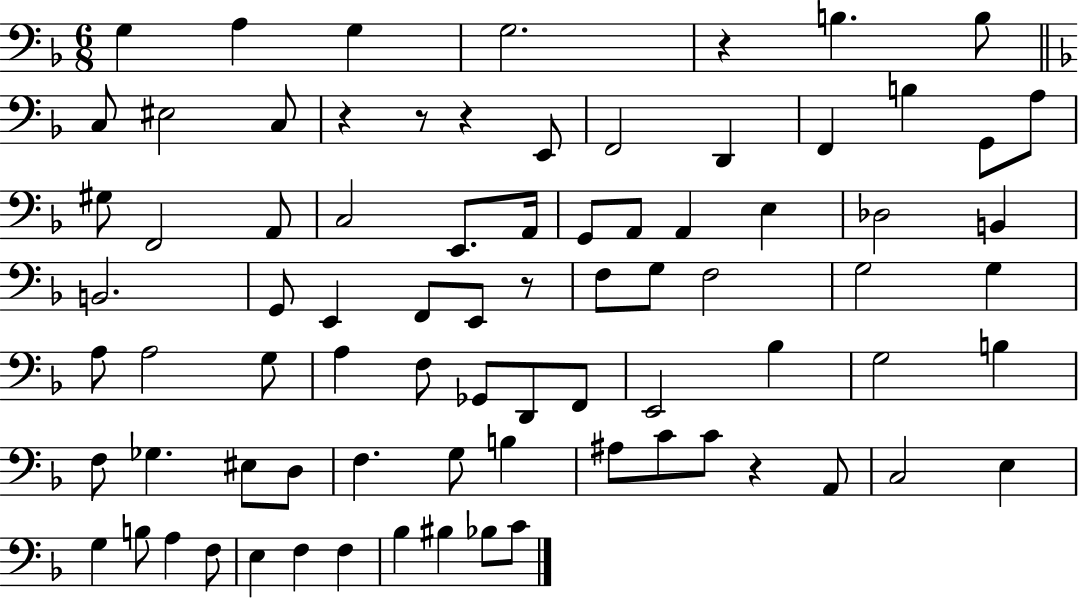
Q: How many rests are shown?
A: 6